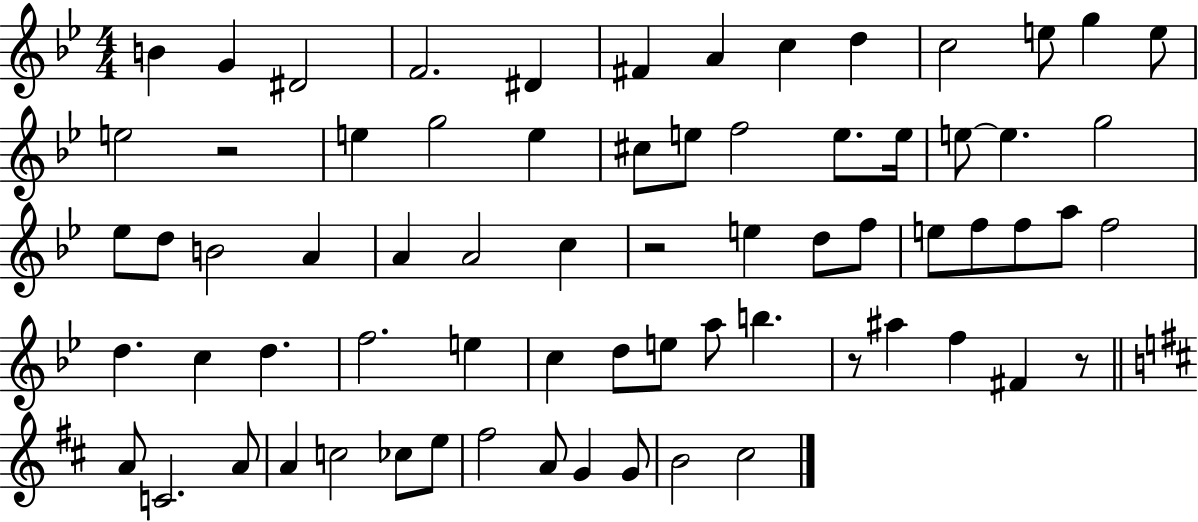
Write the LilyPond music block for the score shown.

{
  \clef treble
  \numericTimeSignature
  \time 4/4
  \key bes \major
  b'4 g'4 dis'2 | f'2. dis'4 | fis'4 a'4 c''4 d''4 | c''2 e''8 g''4 e''8 | \break e''2 r2 | e''4 g''2 e''4 | cis''8 e''8 f''2 e''8. e''16 | e''8~ e''4. g''2 | \break ees''8 d''8 b'2 a'4 | a'4 a'2 c''4 | r2 e''4 d''8 f''8 | e''8 f''8 f''8 a''8 f''2 | \break d''4. c''4 d''4. | f''2. e''4 | c''4 d''8 e''8 a''8 b''4. | r8 ais''4 f''4 fis'4 r8 | \break \bar "||" \break \key d \major a'8 c'2. a'8 | a'4 c''2 ces''8 e''8 | fis''2 a'8 g'4 g'8 | b'2 cis''2 | \break \bar "|."
}